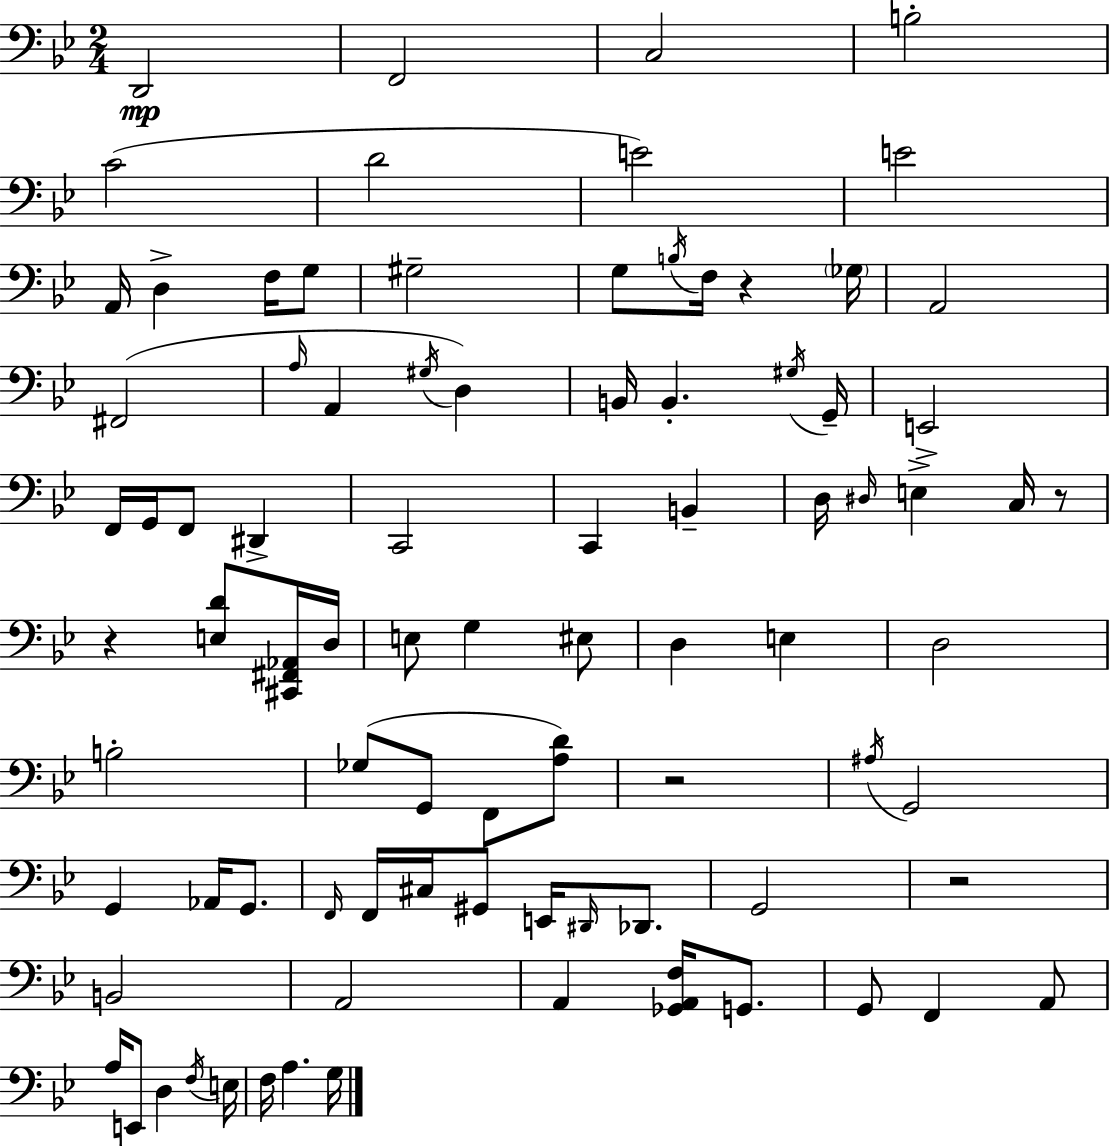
{
  \clef bass
  \numericTimeSignature
  \time 2/4
  \key g \minor
  d,2\mp | f,2 | c2 | b2-. | \break c'2( | d'2 | e'2) | e'2 | \break a,16 d4-> f16 g8 | gis2-- | g8 \acciaccatura { b16 } f16 r4 \parenthesize ges16 | a,2 | \break fis,2( | \grace { a16 } a,4 \acciaccatura { gis16 }) d4 | b,16 b,4.-. \acciaccatura { gis16 } g,16-- | e,2-> | \break f,16 g,16 f,8 dis,4-> | c,2 | c,4 b,4-- | d16 \grace { dis16 } e4-> c16 r8 | \break r4 <e d'>8 <cis, fis, aes,>16 d16 | e8 g4 eis8 | d4 e4 | d2 | \break b2-. | ges8( g,8 f,8 <a d'>8) | r2 | \acciaccatura { ais16 } g,2 | \break g,4 aes,16 g,8. | \grace { f,16 } f,16 cis16 gis,8 e,16 \grace { dis,16 } des,8. | g,2 | r2 | \break b,2 | a,2 | a,4 <ges, a, f>16 g,8. | g,8 f,4 a,8 | \break a16 e,8 d4 \acciaccatura { f16 } e16 | f16 a4. g16 | \bar "|."
}